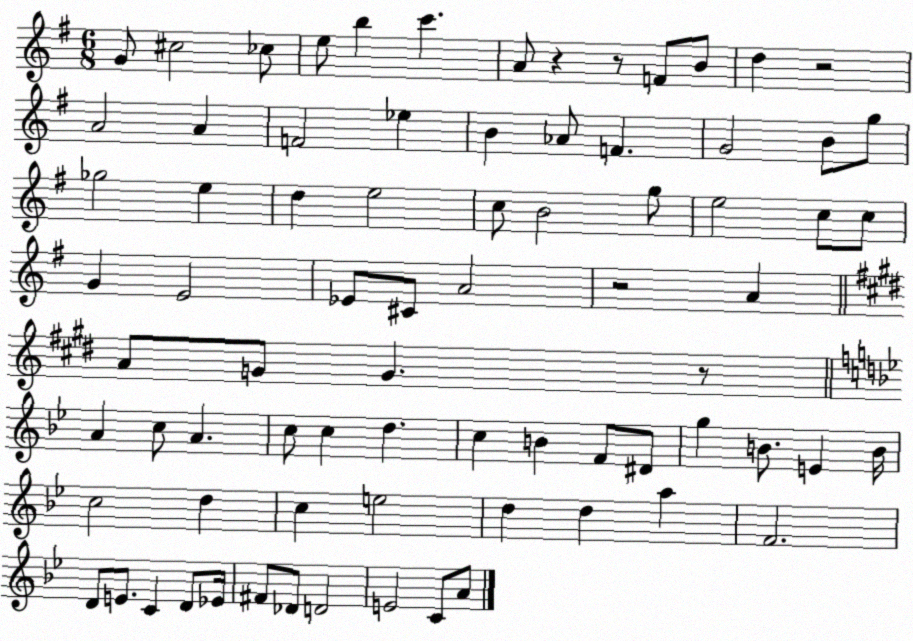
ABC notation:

X:1
T:
M:6/8
L:1/8
K:G
G ^c4 _c | e b2 c'3 | A z2 z =F B | d2 z4 |
A4 A2 | =F4 _e2 | B2 _A =F3 | G4 B g |
_g4 e2 | d2 e4 | c B4 g | e4 c c |
G2 E4 | _E ^C A4 | z4 A2 ||
K:E
A =G =G3 z ||
K:Bb
A2 c A3 | c c2 d3 | c2 =B2 F ^D | g2 =B3/2 =E2 =B/2 |
c4 d2 | c2 =e4 | d2 d2 a2 | F6 |
D =E3/2 C2 D _E/2 | ^F _D =D4 | =E4 C A |]